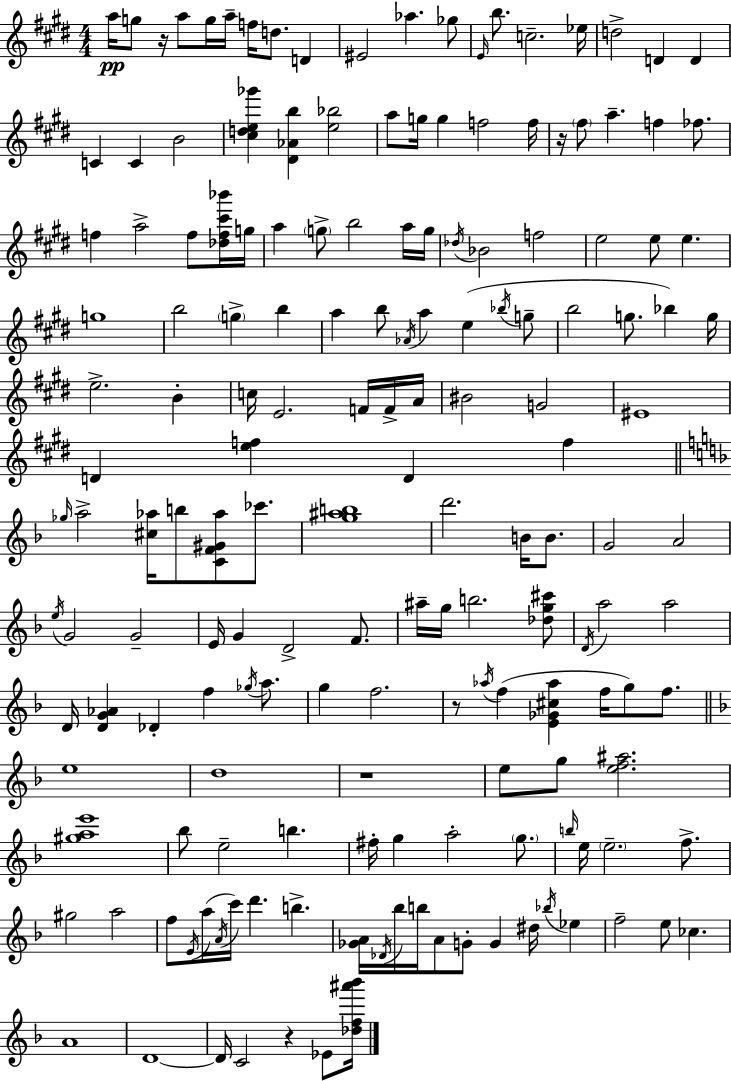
A5/s G5/e R/s A5/e G5/s A5/s F5/s D5/e. D4/q E#4/h Ab5/q. Gb5/e {E4/s} B5/e. C5/h. Eb5/s D5/h D4/q D4/q C4/q C4/q B4/h [C#5,D5,E5,Gb6]/q [D#4,Ab4,B5]/q [E5,Bb5]/h A5/e G5/s G5/q F5/h F5/s R/s F#5/e A5/q. F5/q Fb5/e. F5/q A5/h F5/e [Db5,F5,C#6,Bb6]/s G5/s A5/q G5/e B5/h A5/s G5/s {Db5/s} Bb4/h F5/h E5/h E5/e E5/q. G5/w B5/h G5/q B5/q A5/q B5/e {Ab4/s} A5/q E5/q {Bb5/s} G5/e B5/h G5/e. Bb5/q G5/s E5/h. B4/q C5/s E4/h. F4/s F4/s A4/s B#4/h G4/h E#4/w D4/q [E5,F5]/q D4/q F5/q {Gb5/s} A5/h [C#5,Ab5]/s B5/e [C4,F4,G#4,Ab5]/e Cb6/e. [G5,A#5,B5]/w D6/h. B4/s B4/e. G4/h A4/h {E5/s} G4/h G4/h E4/s G4/q D4/h F4/e. A#5/s G5/s B5/h. [Db5,G5,C#6]/e {D4/s} A5/h A5/h D4/s [D4,G4,Ab4]/q Db4/q F5/q {Gb5/s} A5/e. G5/q F5/h. R/e {Ab5/s} F5/q [E4,Gb4,C#5,Ab5]/q F5/s G5/e F5/e. E5/w D5/w R/w E5/e G5/e [E5,F5,A#5]/h. [G#5,A5,E6]/w Bb5/e E5/h B5/q. F#5/s G5/q A5/h G5/e. {B5/s} E5/s E5/h. F5/e. G#5/h A5/h F5/e {E4/s} A5/s {A4/s} C6/s D6/q. B5/q. [Gb4,A4]/s {Db4/s} Bb5/s B5/s A4/e G4/e G4/q D#5/s {Bb5/s} Eb5/q F5/h E5/e Cb5/q. A4/w D4/w D4/s C4/h R/q Eb4/e [Db5,F5,A#6,Bb6]/s